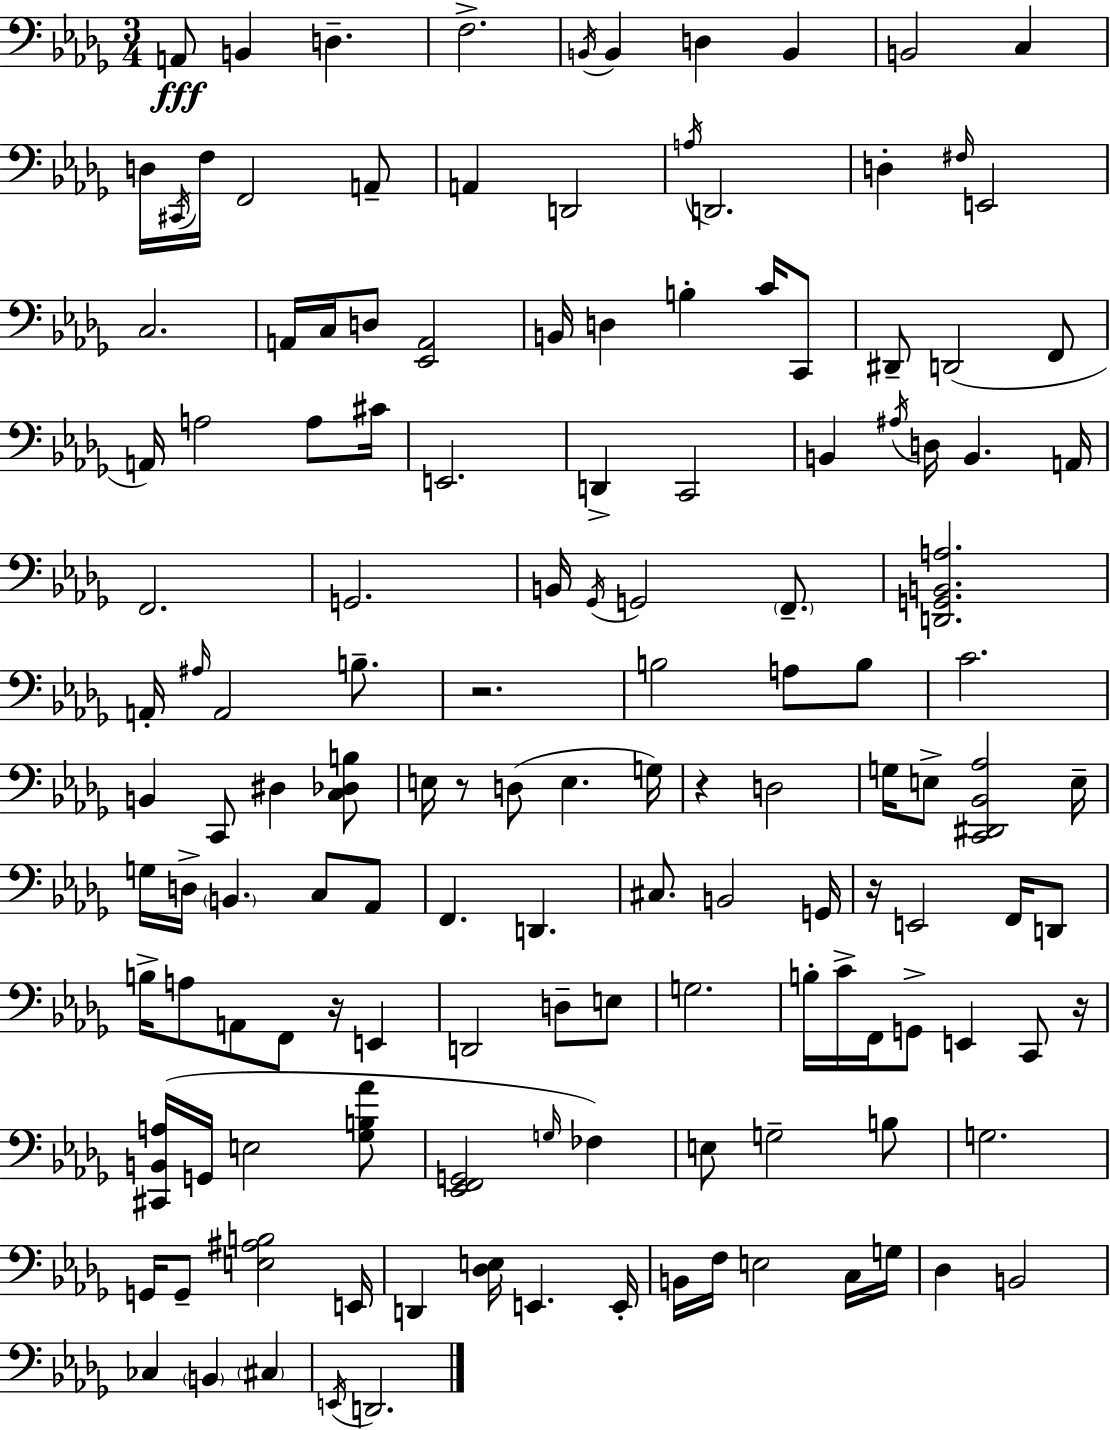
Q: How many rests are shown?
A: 6